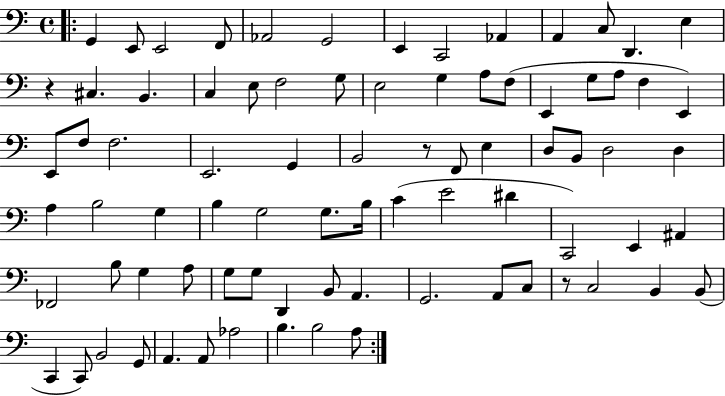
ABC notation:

X:1
T:
M:C
L:1/8
K:C clef=bass
|: G,,2 E,, E,,4 F,, | _A,,4 G,,4 | E,,2 C,,4 _A,,2 | A,,2 C, D,,3 E,2 |
z2 ^C,3 B,,3 | C,2 E, F,4 G, | E,4 G,2 A, (F, | E,,2 G, A, F,2 E,,2) |
E,, F, F,6 | E,,6 G,,2 | B,,4 z F,, E,2 | D, B,, D,4 D,2 |
A,2 B,4 G,2 | B,2 G,4 G,3/2 B,/2 | (C2 E4 ^D2 | C,,4) E,,2 ^A,,2 |
_F,,4 B, G,2 A, | G, G, D,,2 B,, A,,3 | G,,6 A,, C, | z C,4 B,,2 (B,, |
C,,2 C,,) B,,4 G,, | A,,3 A,, _A,4 | B,3 B,4 A, :|